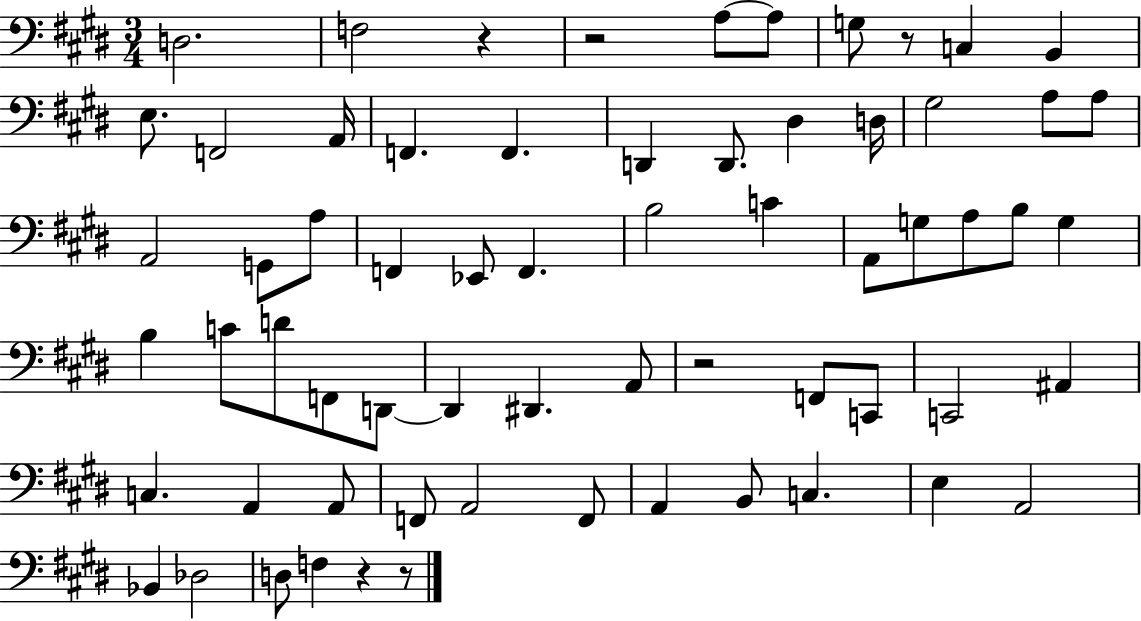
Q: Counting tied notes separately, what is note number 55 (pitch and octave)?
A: A2